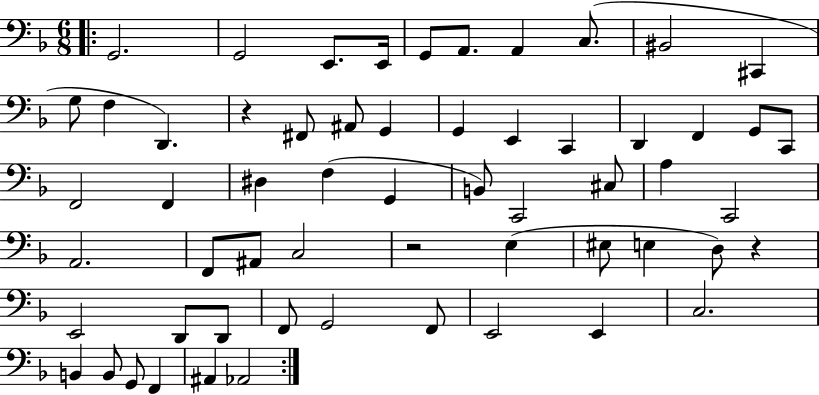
X:1
T:
M:6/8
L:1/8
K:F clef=bass
|: G,,6 | G,,4 E,,3/2 E,,/2 | G,, A,,3/2 A,,2 (C,3/2 | ^B,,4 ^C,,2 |
G, F,2 D,,3) | z2 ^F,, ^A,, G,,2 | G,,2 E,,2 C,,2 | D,,2 F,,2 G,, C,, |
F,,4 F,,2 | ^D,2 (F,2 G,,2 | =B,,) C,,4 ^C, | A,2 C,,4 |
A,,6 | F,, ^A,, C,4 | z4 (E,2 | ^E, =E,2 D,) z2 |
E,,4 D,, D,, | F,, G,,4 F,, | E,,4 E,,2 | C,6 |
=B,,2 =B,, G,, F,,2 | ^A,,2 _A,,4 :|